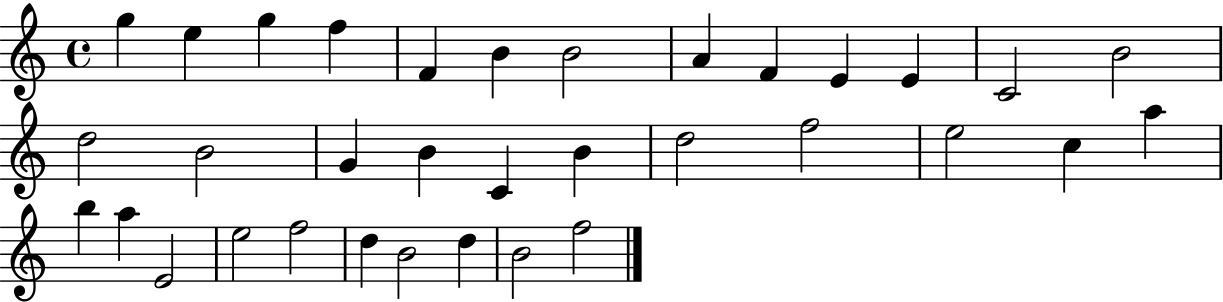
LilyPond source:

{
  \clef treble
  \time 4/4
  \defaultTimeSignature
  \key c \major
  g''4 e''4 g''4 f''4 | f'4 b'4 b'2 | a'4 f'4 e'4 e'4 | c'2 b'2 | \break d''2 b'2 | g'4 b'4 c'4 b'4 | d''2 f''2 | e''2 c''4 a''4 | \break b''4 a''4 e'2 | e''2 f''2 | d''4 b'2 d''4 | b'2 f''2 | \break \bar "|."
}